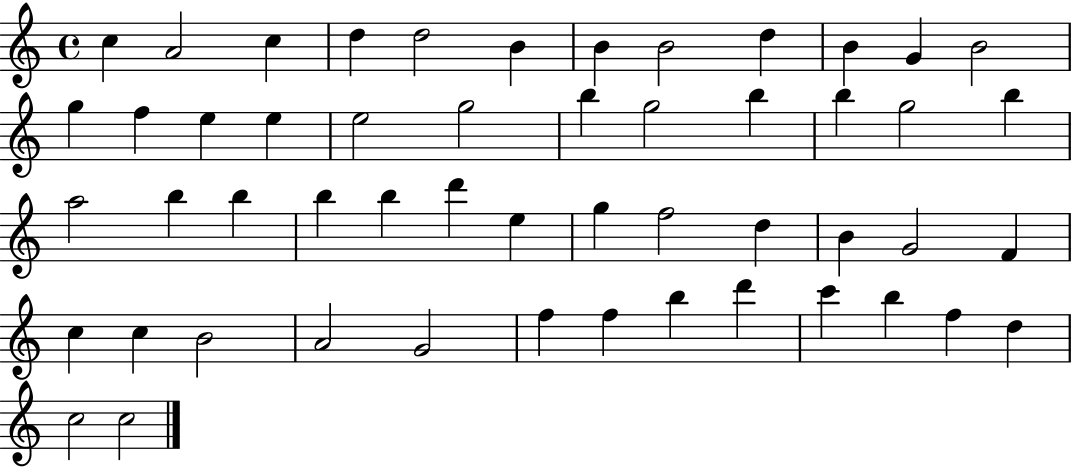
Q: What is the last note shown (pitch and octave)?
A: C5